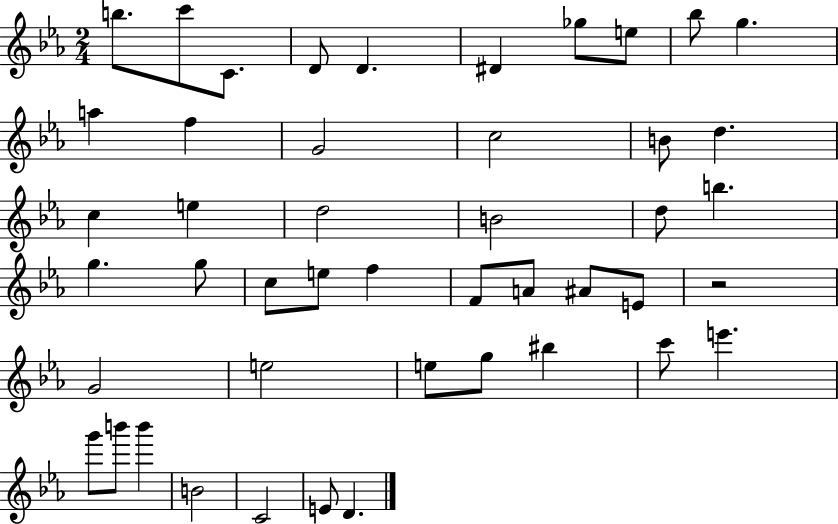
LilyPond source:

{
  \clef treble
  \numericTimeSignature
  \time 2/4
  \key ees \major
  b''8. c'''8 c'8. | d'8 d'4. | dis'4 ges''8 e''8 | bes''8 g''4. | \break a''4 f''4 | g'2 | c''2 | b'8 d''4. | \break c''4 e''4 | d''2 | b'2 | d''8 b''4. | \break g''4. g''8 | c''8 e''8 f''4 | f'8 a'8 ais'8 e'8 | r2 | \break g'2 | e''2 | e''8 g''8 bis''4 | c'''8 e'''4. | \break g'''8 b'''8 b'''4 | b'2 | c'2 | e'8 d'4. | \break \bar "|."
}